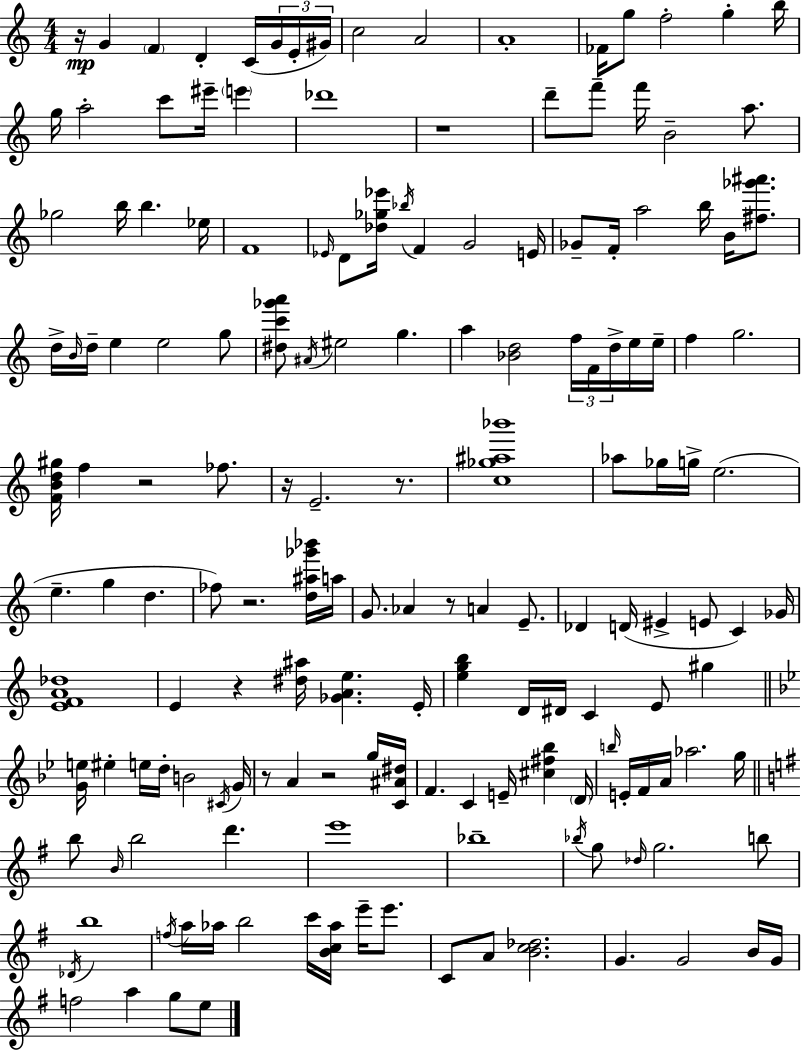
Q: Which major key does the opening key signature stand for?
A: C major